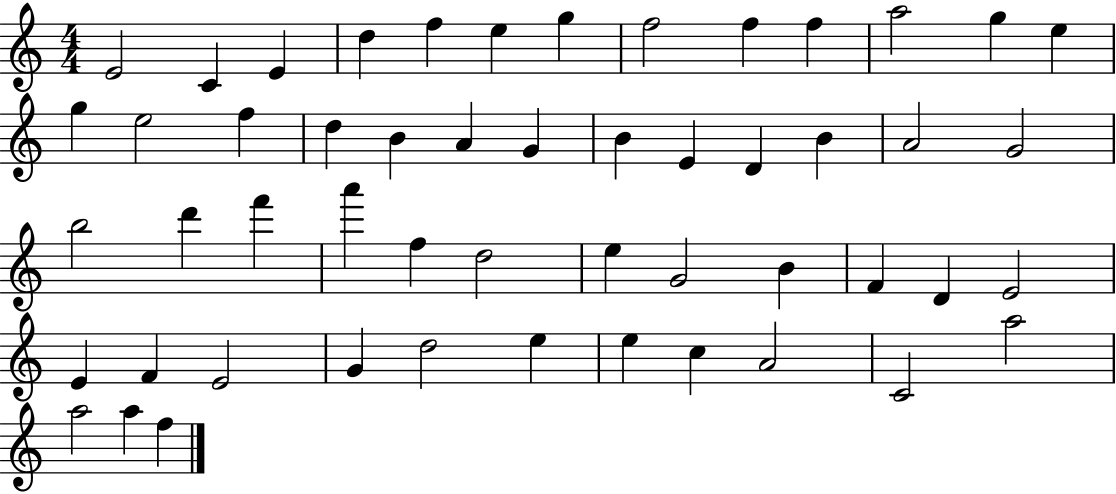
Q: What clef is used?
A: treble